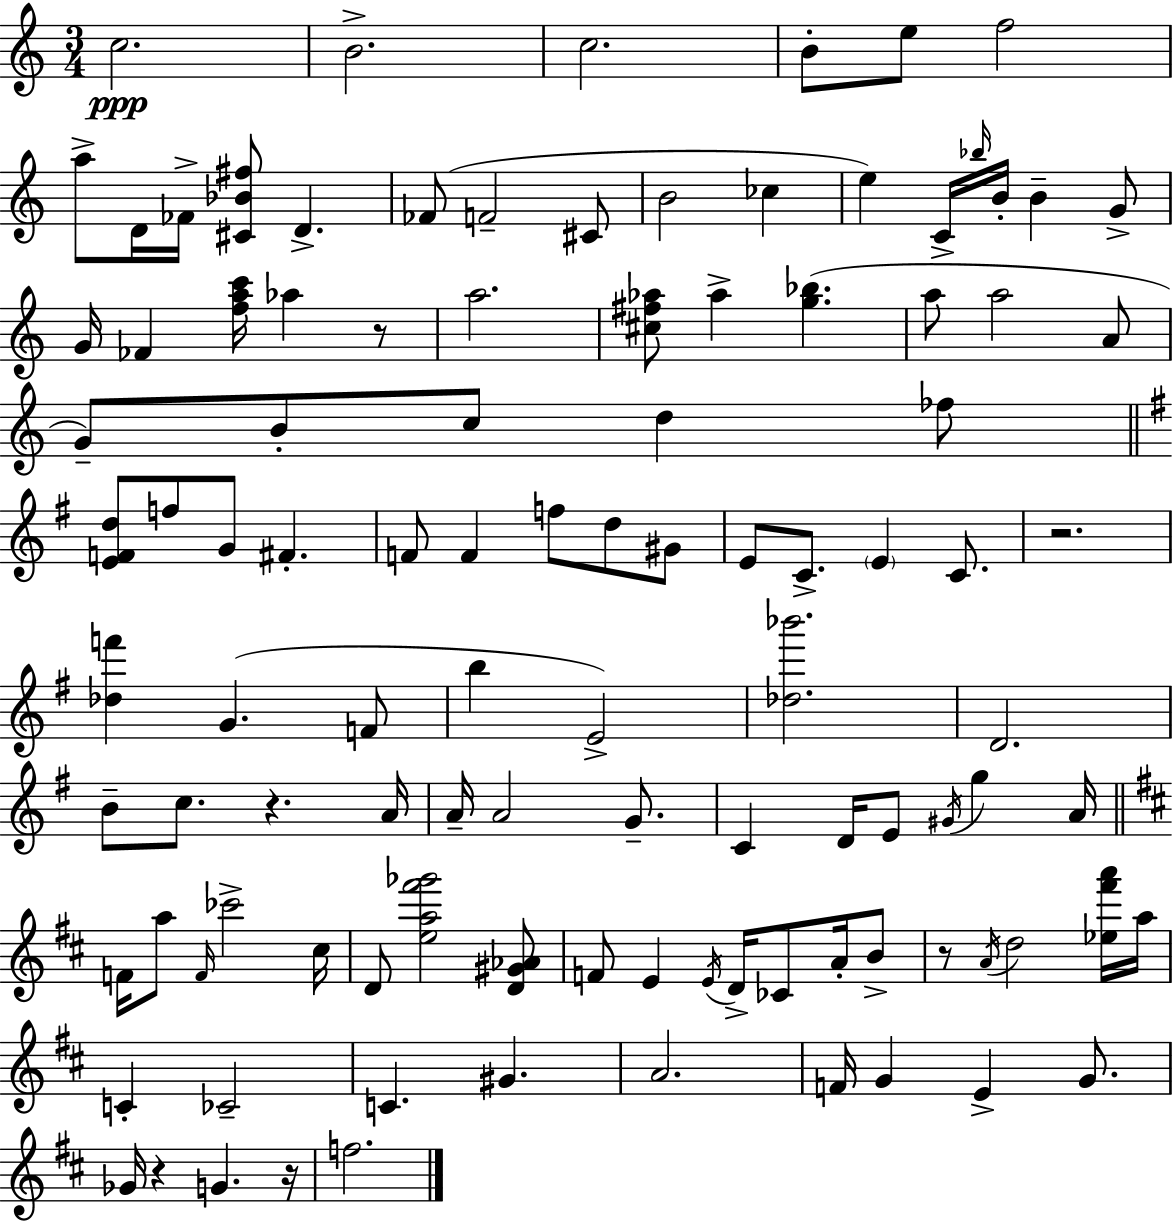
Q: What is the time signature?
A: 3/4